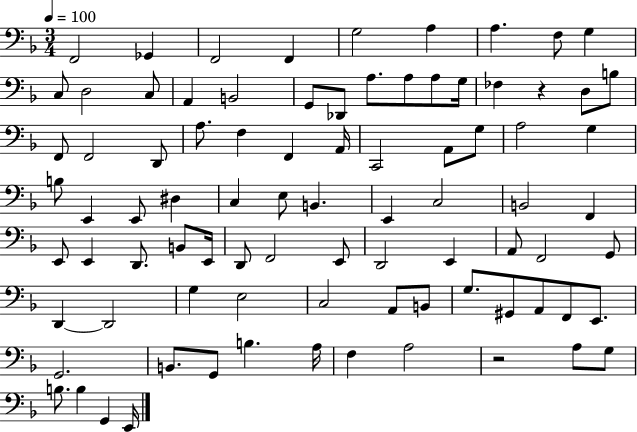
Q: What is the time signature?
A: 3/4